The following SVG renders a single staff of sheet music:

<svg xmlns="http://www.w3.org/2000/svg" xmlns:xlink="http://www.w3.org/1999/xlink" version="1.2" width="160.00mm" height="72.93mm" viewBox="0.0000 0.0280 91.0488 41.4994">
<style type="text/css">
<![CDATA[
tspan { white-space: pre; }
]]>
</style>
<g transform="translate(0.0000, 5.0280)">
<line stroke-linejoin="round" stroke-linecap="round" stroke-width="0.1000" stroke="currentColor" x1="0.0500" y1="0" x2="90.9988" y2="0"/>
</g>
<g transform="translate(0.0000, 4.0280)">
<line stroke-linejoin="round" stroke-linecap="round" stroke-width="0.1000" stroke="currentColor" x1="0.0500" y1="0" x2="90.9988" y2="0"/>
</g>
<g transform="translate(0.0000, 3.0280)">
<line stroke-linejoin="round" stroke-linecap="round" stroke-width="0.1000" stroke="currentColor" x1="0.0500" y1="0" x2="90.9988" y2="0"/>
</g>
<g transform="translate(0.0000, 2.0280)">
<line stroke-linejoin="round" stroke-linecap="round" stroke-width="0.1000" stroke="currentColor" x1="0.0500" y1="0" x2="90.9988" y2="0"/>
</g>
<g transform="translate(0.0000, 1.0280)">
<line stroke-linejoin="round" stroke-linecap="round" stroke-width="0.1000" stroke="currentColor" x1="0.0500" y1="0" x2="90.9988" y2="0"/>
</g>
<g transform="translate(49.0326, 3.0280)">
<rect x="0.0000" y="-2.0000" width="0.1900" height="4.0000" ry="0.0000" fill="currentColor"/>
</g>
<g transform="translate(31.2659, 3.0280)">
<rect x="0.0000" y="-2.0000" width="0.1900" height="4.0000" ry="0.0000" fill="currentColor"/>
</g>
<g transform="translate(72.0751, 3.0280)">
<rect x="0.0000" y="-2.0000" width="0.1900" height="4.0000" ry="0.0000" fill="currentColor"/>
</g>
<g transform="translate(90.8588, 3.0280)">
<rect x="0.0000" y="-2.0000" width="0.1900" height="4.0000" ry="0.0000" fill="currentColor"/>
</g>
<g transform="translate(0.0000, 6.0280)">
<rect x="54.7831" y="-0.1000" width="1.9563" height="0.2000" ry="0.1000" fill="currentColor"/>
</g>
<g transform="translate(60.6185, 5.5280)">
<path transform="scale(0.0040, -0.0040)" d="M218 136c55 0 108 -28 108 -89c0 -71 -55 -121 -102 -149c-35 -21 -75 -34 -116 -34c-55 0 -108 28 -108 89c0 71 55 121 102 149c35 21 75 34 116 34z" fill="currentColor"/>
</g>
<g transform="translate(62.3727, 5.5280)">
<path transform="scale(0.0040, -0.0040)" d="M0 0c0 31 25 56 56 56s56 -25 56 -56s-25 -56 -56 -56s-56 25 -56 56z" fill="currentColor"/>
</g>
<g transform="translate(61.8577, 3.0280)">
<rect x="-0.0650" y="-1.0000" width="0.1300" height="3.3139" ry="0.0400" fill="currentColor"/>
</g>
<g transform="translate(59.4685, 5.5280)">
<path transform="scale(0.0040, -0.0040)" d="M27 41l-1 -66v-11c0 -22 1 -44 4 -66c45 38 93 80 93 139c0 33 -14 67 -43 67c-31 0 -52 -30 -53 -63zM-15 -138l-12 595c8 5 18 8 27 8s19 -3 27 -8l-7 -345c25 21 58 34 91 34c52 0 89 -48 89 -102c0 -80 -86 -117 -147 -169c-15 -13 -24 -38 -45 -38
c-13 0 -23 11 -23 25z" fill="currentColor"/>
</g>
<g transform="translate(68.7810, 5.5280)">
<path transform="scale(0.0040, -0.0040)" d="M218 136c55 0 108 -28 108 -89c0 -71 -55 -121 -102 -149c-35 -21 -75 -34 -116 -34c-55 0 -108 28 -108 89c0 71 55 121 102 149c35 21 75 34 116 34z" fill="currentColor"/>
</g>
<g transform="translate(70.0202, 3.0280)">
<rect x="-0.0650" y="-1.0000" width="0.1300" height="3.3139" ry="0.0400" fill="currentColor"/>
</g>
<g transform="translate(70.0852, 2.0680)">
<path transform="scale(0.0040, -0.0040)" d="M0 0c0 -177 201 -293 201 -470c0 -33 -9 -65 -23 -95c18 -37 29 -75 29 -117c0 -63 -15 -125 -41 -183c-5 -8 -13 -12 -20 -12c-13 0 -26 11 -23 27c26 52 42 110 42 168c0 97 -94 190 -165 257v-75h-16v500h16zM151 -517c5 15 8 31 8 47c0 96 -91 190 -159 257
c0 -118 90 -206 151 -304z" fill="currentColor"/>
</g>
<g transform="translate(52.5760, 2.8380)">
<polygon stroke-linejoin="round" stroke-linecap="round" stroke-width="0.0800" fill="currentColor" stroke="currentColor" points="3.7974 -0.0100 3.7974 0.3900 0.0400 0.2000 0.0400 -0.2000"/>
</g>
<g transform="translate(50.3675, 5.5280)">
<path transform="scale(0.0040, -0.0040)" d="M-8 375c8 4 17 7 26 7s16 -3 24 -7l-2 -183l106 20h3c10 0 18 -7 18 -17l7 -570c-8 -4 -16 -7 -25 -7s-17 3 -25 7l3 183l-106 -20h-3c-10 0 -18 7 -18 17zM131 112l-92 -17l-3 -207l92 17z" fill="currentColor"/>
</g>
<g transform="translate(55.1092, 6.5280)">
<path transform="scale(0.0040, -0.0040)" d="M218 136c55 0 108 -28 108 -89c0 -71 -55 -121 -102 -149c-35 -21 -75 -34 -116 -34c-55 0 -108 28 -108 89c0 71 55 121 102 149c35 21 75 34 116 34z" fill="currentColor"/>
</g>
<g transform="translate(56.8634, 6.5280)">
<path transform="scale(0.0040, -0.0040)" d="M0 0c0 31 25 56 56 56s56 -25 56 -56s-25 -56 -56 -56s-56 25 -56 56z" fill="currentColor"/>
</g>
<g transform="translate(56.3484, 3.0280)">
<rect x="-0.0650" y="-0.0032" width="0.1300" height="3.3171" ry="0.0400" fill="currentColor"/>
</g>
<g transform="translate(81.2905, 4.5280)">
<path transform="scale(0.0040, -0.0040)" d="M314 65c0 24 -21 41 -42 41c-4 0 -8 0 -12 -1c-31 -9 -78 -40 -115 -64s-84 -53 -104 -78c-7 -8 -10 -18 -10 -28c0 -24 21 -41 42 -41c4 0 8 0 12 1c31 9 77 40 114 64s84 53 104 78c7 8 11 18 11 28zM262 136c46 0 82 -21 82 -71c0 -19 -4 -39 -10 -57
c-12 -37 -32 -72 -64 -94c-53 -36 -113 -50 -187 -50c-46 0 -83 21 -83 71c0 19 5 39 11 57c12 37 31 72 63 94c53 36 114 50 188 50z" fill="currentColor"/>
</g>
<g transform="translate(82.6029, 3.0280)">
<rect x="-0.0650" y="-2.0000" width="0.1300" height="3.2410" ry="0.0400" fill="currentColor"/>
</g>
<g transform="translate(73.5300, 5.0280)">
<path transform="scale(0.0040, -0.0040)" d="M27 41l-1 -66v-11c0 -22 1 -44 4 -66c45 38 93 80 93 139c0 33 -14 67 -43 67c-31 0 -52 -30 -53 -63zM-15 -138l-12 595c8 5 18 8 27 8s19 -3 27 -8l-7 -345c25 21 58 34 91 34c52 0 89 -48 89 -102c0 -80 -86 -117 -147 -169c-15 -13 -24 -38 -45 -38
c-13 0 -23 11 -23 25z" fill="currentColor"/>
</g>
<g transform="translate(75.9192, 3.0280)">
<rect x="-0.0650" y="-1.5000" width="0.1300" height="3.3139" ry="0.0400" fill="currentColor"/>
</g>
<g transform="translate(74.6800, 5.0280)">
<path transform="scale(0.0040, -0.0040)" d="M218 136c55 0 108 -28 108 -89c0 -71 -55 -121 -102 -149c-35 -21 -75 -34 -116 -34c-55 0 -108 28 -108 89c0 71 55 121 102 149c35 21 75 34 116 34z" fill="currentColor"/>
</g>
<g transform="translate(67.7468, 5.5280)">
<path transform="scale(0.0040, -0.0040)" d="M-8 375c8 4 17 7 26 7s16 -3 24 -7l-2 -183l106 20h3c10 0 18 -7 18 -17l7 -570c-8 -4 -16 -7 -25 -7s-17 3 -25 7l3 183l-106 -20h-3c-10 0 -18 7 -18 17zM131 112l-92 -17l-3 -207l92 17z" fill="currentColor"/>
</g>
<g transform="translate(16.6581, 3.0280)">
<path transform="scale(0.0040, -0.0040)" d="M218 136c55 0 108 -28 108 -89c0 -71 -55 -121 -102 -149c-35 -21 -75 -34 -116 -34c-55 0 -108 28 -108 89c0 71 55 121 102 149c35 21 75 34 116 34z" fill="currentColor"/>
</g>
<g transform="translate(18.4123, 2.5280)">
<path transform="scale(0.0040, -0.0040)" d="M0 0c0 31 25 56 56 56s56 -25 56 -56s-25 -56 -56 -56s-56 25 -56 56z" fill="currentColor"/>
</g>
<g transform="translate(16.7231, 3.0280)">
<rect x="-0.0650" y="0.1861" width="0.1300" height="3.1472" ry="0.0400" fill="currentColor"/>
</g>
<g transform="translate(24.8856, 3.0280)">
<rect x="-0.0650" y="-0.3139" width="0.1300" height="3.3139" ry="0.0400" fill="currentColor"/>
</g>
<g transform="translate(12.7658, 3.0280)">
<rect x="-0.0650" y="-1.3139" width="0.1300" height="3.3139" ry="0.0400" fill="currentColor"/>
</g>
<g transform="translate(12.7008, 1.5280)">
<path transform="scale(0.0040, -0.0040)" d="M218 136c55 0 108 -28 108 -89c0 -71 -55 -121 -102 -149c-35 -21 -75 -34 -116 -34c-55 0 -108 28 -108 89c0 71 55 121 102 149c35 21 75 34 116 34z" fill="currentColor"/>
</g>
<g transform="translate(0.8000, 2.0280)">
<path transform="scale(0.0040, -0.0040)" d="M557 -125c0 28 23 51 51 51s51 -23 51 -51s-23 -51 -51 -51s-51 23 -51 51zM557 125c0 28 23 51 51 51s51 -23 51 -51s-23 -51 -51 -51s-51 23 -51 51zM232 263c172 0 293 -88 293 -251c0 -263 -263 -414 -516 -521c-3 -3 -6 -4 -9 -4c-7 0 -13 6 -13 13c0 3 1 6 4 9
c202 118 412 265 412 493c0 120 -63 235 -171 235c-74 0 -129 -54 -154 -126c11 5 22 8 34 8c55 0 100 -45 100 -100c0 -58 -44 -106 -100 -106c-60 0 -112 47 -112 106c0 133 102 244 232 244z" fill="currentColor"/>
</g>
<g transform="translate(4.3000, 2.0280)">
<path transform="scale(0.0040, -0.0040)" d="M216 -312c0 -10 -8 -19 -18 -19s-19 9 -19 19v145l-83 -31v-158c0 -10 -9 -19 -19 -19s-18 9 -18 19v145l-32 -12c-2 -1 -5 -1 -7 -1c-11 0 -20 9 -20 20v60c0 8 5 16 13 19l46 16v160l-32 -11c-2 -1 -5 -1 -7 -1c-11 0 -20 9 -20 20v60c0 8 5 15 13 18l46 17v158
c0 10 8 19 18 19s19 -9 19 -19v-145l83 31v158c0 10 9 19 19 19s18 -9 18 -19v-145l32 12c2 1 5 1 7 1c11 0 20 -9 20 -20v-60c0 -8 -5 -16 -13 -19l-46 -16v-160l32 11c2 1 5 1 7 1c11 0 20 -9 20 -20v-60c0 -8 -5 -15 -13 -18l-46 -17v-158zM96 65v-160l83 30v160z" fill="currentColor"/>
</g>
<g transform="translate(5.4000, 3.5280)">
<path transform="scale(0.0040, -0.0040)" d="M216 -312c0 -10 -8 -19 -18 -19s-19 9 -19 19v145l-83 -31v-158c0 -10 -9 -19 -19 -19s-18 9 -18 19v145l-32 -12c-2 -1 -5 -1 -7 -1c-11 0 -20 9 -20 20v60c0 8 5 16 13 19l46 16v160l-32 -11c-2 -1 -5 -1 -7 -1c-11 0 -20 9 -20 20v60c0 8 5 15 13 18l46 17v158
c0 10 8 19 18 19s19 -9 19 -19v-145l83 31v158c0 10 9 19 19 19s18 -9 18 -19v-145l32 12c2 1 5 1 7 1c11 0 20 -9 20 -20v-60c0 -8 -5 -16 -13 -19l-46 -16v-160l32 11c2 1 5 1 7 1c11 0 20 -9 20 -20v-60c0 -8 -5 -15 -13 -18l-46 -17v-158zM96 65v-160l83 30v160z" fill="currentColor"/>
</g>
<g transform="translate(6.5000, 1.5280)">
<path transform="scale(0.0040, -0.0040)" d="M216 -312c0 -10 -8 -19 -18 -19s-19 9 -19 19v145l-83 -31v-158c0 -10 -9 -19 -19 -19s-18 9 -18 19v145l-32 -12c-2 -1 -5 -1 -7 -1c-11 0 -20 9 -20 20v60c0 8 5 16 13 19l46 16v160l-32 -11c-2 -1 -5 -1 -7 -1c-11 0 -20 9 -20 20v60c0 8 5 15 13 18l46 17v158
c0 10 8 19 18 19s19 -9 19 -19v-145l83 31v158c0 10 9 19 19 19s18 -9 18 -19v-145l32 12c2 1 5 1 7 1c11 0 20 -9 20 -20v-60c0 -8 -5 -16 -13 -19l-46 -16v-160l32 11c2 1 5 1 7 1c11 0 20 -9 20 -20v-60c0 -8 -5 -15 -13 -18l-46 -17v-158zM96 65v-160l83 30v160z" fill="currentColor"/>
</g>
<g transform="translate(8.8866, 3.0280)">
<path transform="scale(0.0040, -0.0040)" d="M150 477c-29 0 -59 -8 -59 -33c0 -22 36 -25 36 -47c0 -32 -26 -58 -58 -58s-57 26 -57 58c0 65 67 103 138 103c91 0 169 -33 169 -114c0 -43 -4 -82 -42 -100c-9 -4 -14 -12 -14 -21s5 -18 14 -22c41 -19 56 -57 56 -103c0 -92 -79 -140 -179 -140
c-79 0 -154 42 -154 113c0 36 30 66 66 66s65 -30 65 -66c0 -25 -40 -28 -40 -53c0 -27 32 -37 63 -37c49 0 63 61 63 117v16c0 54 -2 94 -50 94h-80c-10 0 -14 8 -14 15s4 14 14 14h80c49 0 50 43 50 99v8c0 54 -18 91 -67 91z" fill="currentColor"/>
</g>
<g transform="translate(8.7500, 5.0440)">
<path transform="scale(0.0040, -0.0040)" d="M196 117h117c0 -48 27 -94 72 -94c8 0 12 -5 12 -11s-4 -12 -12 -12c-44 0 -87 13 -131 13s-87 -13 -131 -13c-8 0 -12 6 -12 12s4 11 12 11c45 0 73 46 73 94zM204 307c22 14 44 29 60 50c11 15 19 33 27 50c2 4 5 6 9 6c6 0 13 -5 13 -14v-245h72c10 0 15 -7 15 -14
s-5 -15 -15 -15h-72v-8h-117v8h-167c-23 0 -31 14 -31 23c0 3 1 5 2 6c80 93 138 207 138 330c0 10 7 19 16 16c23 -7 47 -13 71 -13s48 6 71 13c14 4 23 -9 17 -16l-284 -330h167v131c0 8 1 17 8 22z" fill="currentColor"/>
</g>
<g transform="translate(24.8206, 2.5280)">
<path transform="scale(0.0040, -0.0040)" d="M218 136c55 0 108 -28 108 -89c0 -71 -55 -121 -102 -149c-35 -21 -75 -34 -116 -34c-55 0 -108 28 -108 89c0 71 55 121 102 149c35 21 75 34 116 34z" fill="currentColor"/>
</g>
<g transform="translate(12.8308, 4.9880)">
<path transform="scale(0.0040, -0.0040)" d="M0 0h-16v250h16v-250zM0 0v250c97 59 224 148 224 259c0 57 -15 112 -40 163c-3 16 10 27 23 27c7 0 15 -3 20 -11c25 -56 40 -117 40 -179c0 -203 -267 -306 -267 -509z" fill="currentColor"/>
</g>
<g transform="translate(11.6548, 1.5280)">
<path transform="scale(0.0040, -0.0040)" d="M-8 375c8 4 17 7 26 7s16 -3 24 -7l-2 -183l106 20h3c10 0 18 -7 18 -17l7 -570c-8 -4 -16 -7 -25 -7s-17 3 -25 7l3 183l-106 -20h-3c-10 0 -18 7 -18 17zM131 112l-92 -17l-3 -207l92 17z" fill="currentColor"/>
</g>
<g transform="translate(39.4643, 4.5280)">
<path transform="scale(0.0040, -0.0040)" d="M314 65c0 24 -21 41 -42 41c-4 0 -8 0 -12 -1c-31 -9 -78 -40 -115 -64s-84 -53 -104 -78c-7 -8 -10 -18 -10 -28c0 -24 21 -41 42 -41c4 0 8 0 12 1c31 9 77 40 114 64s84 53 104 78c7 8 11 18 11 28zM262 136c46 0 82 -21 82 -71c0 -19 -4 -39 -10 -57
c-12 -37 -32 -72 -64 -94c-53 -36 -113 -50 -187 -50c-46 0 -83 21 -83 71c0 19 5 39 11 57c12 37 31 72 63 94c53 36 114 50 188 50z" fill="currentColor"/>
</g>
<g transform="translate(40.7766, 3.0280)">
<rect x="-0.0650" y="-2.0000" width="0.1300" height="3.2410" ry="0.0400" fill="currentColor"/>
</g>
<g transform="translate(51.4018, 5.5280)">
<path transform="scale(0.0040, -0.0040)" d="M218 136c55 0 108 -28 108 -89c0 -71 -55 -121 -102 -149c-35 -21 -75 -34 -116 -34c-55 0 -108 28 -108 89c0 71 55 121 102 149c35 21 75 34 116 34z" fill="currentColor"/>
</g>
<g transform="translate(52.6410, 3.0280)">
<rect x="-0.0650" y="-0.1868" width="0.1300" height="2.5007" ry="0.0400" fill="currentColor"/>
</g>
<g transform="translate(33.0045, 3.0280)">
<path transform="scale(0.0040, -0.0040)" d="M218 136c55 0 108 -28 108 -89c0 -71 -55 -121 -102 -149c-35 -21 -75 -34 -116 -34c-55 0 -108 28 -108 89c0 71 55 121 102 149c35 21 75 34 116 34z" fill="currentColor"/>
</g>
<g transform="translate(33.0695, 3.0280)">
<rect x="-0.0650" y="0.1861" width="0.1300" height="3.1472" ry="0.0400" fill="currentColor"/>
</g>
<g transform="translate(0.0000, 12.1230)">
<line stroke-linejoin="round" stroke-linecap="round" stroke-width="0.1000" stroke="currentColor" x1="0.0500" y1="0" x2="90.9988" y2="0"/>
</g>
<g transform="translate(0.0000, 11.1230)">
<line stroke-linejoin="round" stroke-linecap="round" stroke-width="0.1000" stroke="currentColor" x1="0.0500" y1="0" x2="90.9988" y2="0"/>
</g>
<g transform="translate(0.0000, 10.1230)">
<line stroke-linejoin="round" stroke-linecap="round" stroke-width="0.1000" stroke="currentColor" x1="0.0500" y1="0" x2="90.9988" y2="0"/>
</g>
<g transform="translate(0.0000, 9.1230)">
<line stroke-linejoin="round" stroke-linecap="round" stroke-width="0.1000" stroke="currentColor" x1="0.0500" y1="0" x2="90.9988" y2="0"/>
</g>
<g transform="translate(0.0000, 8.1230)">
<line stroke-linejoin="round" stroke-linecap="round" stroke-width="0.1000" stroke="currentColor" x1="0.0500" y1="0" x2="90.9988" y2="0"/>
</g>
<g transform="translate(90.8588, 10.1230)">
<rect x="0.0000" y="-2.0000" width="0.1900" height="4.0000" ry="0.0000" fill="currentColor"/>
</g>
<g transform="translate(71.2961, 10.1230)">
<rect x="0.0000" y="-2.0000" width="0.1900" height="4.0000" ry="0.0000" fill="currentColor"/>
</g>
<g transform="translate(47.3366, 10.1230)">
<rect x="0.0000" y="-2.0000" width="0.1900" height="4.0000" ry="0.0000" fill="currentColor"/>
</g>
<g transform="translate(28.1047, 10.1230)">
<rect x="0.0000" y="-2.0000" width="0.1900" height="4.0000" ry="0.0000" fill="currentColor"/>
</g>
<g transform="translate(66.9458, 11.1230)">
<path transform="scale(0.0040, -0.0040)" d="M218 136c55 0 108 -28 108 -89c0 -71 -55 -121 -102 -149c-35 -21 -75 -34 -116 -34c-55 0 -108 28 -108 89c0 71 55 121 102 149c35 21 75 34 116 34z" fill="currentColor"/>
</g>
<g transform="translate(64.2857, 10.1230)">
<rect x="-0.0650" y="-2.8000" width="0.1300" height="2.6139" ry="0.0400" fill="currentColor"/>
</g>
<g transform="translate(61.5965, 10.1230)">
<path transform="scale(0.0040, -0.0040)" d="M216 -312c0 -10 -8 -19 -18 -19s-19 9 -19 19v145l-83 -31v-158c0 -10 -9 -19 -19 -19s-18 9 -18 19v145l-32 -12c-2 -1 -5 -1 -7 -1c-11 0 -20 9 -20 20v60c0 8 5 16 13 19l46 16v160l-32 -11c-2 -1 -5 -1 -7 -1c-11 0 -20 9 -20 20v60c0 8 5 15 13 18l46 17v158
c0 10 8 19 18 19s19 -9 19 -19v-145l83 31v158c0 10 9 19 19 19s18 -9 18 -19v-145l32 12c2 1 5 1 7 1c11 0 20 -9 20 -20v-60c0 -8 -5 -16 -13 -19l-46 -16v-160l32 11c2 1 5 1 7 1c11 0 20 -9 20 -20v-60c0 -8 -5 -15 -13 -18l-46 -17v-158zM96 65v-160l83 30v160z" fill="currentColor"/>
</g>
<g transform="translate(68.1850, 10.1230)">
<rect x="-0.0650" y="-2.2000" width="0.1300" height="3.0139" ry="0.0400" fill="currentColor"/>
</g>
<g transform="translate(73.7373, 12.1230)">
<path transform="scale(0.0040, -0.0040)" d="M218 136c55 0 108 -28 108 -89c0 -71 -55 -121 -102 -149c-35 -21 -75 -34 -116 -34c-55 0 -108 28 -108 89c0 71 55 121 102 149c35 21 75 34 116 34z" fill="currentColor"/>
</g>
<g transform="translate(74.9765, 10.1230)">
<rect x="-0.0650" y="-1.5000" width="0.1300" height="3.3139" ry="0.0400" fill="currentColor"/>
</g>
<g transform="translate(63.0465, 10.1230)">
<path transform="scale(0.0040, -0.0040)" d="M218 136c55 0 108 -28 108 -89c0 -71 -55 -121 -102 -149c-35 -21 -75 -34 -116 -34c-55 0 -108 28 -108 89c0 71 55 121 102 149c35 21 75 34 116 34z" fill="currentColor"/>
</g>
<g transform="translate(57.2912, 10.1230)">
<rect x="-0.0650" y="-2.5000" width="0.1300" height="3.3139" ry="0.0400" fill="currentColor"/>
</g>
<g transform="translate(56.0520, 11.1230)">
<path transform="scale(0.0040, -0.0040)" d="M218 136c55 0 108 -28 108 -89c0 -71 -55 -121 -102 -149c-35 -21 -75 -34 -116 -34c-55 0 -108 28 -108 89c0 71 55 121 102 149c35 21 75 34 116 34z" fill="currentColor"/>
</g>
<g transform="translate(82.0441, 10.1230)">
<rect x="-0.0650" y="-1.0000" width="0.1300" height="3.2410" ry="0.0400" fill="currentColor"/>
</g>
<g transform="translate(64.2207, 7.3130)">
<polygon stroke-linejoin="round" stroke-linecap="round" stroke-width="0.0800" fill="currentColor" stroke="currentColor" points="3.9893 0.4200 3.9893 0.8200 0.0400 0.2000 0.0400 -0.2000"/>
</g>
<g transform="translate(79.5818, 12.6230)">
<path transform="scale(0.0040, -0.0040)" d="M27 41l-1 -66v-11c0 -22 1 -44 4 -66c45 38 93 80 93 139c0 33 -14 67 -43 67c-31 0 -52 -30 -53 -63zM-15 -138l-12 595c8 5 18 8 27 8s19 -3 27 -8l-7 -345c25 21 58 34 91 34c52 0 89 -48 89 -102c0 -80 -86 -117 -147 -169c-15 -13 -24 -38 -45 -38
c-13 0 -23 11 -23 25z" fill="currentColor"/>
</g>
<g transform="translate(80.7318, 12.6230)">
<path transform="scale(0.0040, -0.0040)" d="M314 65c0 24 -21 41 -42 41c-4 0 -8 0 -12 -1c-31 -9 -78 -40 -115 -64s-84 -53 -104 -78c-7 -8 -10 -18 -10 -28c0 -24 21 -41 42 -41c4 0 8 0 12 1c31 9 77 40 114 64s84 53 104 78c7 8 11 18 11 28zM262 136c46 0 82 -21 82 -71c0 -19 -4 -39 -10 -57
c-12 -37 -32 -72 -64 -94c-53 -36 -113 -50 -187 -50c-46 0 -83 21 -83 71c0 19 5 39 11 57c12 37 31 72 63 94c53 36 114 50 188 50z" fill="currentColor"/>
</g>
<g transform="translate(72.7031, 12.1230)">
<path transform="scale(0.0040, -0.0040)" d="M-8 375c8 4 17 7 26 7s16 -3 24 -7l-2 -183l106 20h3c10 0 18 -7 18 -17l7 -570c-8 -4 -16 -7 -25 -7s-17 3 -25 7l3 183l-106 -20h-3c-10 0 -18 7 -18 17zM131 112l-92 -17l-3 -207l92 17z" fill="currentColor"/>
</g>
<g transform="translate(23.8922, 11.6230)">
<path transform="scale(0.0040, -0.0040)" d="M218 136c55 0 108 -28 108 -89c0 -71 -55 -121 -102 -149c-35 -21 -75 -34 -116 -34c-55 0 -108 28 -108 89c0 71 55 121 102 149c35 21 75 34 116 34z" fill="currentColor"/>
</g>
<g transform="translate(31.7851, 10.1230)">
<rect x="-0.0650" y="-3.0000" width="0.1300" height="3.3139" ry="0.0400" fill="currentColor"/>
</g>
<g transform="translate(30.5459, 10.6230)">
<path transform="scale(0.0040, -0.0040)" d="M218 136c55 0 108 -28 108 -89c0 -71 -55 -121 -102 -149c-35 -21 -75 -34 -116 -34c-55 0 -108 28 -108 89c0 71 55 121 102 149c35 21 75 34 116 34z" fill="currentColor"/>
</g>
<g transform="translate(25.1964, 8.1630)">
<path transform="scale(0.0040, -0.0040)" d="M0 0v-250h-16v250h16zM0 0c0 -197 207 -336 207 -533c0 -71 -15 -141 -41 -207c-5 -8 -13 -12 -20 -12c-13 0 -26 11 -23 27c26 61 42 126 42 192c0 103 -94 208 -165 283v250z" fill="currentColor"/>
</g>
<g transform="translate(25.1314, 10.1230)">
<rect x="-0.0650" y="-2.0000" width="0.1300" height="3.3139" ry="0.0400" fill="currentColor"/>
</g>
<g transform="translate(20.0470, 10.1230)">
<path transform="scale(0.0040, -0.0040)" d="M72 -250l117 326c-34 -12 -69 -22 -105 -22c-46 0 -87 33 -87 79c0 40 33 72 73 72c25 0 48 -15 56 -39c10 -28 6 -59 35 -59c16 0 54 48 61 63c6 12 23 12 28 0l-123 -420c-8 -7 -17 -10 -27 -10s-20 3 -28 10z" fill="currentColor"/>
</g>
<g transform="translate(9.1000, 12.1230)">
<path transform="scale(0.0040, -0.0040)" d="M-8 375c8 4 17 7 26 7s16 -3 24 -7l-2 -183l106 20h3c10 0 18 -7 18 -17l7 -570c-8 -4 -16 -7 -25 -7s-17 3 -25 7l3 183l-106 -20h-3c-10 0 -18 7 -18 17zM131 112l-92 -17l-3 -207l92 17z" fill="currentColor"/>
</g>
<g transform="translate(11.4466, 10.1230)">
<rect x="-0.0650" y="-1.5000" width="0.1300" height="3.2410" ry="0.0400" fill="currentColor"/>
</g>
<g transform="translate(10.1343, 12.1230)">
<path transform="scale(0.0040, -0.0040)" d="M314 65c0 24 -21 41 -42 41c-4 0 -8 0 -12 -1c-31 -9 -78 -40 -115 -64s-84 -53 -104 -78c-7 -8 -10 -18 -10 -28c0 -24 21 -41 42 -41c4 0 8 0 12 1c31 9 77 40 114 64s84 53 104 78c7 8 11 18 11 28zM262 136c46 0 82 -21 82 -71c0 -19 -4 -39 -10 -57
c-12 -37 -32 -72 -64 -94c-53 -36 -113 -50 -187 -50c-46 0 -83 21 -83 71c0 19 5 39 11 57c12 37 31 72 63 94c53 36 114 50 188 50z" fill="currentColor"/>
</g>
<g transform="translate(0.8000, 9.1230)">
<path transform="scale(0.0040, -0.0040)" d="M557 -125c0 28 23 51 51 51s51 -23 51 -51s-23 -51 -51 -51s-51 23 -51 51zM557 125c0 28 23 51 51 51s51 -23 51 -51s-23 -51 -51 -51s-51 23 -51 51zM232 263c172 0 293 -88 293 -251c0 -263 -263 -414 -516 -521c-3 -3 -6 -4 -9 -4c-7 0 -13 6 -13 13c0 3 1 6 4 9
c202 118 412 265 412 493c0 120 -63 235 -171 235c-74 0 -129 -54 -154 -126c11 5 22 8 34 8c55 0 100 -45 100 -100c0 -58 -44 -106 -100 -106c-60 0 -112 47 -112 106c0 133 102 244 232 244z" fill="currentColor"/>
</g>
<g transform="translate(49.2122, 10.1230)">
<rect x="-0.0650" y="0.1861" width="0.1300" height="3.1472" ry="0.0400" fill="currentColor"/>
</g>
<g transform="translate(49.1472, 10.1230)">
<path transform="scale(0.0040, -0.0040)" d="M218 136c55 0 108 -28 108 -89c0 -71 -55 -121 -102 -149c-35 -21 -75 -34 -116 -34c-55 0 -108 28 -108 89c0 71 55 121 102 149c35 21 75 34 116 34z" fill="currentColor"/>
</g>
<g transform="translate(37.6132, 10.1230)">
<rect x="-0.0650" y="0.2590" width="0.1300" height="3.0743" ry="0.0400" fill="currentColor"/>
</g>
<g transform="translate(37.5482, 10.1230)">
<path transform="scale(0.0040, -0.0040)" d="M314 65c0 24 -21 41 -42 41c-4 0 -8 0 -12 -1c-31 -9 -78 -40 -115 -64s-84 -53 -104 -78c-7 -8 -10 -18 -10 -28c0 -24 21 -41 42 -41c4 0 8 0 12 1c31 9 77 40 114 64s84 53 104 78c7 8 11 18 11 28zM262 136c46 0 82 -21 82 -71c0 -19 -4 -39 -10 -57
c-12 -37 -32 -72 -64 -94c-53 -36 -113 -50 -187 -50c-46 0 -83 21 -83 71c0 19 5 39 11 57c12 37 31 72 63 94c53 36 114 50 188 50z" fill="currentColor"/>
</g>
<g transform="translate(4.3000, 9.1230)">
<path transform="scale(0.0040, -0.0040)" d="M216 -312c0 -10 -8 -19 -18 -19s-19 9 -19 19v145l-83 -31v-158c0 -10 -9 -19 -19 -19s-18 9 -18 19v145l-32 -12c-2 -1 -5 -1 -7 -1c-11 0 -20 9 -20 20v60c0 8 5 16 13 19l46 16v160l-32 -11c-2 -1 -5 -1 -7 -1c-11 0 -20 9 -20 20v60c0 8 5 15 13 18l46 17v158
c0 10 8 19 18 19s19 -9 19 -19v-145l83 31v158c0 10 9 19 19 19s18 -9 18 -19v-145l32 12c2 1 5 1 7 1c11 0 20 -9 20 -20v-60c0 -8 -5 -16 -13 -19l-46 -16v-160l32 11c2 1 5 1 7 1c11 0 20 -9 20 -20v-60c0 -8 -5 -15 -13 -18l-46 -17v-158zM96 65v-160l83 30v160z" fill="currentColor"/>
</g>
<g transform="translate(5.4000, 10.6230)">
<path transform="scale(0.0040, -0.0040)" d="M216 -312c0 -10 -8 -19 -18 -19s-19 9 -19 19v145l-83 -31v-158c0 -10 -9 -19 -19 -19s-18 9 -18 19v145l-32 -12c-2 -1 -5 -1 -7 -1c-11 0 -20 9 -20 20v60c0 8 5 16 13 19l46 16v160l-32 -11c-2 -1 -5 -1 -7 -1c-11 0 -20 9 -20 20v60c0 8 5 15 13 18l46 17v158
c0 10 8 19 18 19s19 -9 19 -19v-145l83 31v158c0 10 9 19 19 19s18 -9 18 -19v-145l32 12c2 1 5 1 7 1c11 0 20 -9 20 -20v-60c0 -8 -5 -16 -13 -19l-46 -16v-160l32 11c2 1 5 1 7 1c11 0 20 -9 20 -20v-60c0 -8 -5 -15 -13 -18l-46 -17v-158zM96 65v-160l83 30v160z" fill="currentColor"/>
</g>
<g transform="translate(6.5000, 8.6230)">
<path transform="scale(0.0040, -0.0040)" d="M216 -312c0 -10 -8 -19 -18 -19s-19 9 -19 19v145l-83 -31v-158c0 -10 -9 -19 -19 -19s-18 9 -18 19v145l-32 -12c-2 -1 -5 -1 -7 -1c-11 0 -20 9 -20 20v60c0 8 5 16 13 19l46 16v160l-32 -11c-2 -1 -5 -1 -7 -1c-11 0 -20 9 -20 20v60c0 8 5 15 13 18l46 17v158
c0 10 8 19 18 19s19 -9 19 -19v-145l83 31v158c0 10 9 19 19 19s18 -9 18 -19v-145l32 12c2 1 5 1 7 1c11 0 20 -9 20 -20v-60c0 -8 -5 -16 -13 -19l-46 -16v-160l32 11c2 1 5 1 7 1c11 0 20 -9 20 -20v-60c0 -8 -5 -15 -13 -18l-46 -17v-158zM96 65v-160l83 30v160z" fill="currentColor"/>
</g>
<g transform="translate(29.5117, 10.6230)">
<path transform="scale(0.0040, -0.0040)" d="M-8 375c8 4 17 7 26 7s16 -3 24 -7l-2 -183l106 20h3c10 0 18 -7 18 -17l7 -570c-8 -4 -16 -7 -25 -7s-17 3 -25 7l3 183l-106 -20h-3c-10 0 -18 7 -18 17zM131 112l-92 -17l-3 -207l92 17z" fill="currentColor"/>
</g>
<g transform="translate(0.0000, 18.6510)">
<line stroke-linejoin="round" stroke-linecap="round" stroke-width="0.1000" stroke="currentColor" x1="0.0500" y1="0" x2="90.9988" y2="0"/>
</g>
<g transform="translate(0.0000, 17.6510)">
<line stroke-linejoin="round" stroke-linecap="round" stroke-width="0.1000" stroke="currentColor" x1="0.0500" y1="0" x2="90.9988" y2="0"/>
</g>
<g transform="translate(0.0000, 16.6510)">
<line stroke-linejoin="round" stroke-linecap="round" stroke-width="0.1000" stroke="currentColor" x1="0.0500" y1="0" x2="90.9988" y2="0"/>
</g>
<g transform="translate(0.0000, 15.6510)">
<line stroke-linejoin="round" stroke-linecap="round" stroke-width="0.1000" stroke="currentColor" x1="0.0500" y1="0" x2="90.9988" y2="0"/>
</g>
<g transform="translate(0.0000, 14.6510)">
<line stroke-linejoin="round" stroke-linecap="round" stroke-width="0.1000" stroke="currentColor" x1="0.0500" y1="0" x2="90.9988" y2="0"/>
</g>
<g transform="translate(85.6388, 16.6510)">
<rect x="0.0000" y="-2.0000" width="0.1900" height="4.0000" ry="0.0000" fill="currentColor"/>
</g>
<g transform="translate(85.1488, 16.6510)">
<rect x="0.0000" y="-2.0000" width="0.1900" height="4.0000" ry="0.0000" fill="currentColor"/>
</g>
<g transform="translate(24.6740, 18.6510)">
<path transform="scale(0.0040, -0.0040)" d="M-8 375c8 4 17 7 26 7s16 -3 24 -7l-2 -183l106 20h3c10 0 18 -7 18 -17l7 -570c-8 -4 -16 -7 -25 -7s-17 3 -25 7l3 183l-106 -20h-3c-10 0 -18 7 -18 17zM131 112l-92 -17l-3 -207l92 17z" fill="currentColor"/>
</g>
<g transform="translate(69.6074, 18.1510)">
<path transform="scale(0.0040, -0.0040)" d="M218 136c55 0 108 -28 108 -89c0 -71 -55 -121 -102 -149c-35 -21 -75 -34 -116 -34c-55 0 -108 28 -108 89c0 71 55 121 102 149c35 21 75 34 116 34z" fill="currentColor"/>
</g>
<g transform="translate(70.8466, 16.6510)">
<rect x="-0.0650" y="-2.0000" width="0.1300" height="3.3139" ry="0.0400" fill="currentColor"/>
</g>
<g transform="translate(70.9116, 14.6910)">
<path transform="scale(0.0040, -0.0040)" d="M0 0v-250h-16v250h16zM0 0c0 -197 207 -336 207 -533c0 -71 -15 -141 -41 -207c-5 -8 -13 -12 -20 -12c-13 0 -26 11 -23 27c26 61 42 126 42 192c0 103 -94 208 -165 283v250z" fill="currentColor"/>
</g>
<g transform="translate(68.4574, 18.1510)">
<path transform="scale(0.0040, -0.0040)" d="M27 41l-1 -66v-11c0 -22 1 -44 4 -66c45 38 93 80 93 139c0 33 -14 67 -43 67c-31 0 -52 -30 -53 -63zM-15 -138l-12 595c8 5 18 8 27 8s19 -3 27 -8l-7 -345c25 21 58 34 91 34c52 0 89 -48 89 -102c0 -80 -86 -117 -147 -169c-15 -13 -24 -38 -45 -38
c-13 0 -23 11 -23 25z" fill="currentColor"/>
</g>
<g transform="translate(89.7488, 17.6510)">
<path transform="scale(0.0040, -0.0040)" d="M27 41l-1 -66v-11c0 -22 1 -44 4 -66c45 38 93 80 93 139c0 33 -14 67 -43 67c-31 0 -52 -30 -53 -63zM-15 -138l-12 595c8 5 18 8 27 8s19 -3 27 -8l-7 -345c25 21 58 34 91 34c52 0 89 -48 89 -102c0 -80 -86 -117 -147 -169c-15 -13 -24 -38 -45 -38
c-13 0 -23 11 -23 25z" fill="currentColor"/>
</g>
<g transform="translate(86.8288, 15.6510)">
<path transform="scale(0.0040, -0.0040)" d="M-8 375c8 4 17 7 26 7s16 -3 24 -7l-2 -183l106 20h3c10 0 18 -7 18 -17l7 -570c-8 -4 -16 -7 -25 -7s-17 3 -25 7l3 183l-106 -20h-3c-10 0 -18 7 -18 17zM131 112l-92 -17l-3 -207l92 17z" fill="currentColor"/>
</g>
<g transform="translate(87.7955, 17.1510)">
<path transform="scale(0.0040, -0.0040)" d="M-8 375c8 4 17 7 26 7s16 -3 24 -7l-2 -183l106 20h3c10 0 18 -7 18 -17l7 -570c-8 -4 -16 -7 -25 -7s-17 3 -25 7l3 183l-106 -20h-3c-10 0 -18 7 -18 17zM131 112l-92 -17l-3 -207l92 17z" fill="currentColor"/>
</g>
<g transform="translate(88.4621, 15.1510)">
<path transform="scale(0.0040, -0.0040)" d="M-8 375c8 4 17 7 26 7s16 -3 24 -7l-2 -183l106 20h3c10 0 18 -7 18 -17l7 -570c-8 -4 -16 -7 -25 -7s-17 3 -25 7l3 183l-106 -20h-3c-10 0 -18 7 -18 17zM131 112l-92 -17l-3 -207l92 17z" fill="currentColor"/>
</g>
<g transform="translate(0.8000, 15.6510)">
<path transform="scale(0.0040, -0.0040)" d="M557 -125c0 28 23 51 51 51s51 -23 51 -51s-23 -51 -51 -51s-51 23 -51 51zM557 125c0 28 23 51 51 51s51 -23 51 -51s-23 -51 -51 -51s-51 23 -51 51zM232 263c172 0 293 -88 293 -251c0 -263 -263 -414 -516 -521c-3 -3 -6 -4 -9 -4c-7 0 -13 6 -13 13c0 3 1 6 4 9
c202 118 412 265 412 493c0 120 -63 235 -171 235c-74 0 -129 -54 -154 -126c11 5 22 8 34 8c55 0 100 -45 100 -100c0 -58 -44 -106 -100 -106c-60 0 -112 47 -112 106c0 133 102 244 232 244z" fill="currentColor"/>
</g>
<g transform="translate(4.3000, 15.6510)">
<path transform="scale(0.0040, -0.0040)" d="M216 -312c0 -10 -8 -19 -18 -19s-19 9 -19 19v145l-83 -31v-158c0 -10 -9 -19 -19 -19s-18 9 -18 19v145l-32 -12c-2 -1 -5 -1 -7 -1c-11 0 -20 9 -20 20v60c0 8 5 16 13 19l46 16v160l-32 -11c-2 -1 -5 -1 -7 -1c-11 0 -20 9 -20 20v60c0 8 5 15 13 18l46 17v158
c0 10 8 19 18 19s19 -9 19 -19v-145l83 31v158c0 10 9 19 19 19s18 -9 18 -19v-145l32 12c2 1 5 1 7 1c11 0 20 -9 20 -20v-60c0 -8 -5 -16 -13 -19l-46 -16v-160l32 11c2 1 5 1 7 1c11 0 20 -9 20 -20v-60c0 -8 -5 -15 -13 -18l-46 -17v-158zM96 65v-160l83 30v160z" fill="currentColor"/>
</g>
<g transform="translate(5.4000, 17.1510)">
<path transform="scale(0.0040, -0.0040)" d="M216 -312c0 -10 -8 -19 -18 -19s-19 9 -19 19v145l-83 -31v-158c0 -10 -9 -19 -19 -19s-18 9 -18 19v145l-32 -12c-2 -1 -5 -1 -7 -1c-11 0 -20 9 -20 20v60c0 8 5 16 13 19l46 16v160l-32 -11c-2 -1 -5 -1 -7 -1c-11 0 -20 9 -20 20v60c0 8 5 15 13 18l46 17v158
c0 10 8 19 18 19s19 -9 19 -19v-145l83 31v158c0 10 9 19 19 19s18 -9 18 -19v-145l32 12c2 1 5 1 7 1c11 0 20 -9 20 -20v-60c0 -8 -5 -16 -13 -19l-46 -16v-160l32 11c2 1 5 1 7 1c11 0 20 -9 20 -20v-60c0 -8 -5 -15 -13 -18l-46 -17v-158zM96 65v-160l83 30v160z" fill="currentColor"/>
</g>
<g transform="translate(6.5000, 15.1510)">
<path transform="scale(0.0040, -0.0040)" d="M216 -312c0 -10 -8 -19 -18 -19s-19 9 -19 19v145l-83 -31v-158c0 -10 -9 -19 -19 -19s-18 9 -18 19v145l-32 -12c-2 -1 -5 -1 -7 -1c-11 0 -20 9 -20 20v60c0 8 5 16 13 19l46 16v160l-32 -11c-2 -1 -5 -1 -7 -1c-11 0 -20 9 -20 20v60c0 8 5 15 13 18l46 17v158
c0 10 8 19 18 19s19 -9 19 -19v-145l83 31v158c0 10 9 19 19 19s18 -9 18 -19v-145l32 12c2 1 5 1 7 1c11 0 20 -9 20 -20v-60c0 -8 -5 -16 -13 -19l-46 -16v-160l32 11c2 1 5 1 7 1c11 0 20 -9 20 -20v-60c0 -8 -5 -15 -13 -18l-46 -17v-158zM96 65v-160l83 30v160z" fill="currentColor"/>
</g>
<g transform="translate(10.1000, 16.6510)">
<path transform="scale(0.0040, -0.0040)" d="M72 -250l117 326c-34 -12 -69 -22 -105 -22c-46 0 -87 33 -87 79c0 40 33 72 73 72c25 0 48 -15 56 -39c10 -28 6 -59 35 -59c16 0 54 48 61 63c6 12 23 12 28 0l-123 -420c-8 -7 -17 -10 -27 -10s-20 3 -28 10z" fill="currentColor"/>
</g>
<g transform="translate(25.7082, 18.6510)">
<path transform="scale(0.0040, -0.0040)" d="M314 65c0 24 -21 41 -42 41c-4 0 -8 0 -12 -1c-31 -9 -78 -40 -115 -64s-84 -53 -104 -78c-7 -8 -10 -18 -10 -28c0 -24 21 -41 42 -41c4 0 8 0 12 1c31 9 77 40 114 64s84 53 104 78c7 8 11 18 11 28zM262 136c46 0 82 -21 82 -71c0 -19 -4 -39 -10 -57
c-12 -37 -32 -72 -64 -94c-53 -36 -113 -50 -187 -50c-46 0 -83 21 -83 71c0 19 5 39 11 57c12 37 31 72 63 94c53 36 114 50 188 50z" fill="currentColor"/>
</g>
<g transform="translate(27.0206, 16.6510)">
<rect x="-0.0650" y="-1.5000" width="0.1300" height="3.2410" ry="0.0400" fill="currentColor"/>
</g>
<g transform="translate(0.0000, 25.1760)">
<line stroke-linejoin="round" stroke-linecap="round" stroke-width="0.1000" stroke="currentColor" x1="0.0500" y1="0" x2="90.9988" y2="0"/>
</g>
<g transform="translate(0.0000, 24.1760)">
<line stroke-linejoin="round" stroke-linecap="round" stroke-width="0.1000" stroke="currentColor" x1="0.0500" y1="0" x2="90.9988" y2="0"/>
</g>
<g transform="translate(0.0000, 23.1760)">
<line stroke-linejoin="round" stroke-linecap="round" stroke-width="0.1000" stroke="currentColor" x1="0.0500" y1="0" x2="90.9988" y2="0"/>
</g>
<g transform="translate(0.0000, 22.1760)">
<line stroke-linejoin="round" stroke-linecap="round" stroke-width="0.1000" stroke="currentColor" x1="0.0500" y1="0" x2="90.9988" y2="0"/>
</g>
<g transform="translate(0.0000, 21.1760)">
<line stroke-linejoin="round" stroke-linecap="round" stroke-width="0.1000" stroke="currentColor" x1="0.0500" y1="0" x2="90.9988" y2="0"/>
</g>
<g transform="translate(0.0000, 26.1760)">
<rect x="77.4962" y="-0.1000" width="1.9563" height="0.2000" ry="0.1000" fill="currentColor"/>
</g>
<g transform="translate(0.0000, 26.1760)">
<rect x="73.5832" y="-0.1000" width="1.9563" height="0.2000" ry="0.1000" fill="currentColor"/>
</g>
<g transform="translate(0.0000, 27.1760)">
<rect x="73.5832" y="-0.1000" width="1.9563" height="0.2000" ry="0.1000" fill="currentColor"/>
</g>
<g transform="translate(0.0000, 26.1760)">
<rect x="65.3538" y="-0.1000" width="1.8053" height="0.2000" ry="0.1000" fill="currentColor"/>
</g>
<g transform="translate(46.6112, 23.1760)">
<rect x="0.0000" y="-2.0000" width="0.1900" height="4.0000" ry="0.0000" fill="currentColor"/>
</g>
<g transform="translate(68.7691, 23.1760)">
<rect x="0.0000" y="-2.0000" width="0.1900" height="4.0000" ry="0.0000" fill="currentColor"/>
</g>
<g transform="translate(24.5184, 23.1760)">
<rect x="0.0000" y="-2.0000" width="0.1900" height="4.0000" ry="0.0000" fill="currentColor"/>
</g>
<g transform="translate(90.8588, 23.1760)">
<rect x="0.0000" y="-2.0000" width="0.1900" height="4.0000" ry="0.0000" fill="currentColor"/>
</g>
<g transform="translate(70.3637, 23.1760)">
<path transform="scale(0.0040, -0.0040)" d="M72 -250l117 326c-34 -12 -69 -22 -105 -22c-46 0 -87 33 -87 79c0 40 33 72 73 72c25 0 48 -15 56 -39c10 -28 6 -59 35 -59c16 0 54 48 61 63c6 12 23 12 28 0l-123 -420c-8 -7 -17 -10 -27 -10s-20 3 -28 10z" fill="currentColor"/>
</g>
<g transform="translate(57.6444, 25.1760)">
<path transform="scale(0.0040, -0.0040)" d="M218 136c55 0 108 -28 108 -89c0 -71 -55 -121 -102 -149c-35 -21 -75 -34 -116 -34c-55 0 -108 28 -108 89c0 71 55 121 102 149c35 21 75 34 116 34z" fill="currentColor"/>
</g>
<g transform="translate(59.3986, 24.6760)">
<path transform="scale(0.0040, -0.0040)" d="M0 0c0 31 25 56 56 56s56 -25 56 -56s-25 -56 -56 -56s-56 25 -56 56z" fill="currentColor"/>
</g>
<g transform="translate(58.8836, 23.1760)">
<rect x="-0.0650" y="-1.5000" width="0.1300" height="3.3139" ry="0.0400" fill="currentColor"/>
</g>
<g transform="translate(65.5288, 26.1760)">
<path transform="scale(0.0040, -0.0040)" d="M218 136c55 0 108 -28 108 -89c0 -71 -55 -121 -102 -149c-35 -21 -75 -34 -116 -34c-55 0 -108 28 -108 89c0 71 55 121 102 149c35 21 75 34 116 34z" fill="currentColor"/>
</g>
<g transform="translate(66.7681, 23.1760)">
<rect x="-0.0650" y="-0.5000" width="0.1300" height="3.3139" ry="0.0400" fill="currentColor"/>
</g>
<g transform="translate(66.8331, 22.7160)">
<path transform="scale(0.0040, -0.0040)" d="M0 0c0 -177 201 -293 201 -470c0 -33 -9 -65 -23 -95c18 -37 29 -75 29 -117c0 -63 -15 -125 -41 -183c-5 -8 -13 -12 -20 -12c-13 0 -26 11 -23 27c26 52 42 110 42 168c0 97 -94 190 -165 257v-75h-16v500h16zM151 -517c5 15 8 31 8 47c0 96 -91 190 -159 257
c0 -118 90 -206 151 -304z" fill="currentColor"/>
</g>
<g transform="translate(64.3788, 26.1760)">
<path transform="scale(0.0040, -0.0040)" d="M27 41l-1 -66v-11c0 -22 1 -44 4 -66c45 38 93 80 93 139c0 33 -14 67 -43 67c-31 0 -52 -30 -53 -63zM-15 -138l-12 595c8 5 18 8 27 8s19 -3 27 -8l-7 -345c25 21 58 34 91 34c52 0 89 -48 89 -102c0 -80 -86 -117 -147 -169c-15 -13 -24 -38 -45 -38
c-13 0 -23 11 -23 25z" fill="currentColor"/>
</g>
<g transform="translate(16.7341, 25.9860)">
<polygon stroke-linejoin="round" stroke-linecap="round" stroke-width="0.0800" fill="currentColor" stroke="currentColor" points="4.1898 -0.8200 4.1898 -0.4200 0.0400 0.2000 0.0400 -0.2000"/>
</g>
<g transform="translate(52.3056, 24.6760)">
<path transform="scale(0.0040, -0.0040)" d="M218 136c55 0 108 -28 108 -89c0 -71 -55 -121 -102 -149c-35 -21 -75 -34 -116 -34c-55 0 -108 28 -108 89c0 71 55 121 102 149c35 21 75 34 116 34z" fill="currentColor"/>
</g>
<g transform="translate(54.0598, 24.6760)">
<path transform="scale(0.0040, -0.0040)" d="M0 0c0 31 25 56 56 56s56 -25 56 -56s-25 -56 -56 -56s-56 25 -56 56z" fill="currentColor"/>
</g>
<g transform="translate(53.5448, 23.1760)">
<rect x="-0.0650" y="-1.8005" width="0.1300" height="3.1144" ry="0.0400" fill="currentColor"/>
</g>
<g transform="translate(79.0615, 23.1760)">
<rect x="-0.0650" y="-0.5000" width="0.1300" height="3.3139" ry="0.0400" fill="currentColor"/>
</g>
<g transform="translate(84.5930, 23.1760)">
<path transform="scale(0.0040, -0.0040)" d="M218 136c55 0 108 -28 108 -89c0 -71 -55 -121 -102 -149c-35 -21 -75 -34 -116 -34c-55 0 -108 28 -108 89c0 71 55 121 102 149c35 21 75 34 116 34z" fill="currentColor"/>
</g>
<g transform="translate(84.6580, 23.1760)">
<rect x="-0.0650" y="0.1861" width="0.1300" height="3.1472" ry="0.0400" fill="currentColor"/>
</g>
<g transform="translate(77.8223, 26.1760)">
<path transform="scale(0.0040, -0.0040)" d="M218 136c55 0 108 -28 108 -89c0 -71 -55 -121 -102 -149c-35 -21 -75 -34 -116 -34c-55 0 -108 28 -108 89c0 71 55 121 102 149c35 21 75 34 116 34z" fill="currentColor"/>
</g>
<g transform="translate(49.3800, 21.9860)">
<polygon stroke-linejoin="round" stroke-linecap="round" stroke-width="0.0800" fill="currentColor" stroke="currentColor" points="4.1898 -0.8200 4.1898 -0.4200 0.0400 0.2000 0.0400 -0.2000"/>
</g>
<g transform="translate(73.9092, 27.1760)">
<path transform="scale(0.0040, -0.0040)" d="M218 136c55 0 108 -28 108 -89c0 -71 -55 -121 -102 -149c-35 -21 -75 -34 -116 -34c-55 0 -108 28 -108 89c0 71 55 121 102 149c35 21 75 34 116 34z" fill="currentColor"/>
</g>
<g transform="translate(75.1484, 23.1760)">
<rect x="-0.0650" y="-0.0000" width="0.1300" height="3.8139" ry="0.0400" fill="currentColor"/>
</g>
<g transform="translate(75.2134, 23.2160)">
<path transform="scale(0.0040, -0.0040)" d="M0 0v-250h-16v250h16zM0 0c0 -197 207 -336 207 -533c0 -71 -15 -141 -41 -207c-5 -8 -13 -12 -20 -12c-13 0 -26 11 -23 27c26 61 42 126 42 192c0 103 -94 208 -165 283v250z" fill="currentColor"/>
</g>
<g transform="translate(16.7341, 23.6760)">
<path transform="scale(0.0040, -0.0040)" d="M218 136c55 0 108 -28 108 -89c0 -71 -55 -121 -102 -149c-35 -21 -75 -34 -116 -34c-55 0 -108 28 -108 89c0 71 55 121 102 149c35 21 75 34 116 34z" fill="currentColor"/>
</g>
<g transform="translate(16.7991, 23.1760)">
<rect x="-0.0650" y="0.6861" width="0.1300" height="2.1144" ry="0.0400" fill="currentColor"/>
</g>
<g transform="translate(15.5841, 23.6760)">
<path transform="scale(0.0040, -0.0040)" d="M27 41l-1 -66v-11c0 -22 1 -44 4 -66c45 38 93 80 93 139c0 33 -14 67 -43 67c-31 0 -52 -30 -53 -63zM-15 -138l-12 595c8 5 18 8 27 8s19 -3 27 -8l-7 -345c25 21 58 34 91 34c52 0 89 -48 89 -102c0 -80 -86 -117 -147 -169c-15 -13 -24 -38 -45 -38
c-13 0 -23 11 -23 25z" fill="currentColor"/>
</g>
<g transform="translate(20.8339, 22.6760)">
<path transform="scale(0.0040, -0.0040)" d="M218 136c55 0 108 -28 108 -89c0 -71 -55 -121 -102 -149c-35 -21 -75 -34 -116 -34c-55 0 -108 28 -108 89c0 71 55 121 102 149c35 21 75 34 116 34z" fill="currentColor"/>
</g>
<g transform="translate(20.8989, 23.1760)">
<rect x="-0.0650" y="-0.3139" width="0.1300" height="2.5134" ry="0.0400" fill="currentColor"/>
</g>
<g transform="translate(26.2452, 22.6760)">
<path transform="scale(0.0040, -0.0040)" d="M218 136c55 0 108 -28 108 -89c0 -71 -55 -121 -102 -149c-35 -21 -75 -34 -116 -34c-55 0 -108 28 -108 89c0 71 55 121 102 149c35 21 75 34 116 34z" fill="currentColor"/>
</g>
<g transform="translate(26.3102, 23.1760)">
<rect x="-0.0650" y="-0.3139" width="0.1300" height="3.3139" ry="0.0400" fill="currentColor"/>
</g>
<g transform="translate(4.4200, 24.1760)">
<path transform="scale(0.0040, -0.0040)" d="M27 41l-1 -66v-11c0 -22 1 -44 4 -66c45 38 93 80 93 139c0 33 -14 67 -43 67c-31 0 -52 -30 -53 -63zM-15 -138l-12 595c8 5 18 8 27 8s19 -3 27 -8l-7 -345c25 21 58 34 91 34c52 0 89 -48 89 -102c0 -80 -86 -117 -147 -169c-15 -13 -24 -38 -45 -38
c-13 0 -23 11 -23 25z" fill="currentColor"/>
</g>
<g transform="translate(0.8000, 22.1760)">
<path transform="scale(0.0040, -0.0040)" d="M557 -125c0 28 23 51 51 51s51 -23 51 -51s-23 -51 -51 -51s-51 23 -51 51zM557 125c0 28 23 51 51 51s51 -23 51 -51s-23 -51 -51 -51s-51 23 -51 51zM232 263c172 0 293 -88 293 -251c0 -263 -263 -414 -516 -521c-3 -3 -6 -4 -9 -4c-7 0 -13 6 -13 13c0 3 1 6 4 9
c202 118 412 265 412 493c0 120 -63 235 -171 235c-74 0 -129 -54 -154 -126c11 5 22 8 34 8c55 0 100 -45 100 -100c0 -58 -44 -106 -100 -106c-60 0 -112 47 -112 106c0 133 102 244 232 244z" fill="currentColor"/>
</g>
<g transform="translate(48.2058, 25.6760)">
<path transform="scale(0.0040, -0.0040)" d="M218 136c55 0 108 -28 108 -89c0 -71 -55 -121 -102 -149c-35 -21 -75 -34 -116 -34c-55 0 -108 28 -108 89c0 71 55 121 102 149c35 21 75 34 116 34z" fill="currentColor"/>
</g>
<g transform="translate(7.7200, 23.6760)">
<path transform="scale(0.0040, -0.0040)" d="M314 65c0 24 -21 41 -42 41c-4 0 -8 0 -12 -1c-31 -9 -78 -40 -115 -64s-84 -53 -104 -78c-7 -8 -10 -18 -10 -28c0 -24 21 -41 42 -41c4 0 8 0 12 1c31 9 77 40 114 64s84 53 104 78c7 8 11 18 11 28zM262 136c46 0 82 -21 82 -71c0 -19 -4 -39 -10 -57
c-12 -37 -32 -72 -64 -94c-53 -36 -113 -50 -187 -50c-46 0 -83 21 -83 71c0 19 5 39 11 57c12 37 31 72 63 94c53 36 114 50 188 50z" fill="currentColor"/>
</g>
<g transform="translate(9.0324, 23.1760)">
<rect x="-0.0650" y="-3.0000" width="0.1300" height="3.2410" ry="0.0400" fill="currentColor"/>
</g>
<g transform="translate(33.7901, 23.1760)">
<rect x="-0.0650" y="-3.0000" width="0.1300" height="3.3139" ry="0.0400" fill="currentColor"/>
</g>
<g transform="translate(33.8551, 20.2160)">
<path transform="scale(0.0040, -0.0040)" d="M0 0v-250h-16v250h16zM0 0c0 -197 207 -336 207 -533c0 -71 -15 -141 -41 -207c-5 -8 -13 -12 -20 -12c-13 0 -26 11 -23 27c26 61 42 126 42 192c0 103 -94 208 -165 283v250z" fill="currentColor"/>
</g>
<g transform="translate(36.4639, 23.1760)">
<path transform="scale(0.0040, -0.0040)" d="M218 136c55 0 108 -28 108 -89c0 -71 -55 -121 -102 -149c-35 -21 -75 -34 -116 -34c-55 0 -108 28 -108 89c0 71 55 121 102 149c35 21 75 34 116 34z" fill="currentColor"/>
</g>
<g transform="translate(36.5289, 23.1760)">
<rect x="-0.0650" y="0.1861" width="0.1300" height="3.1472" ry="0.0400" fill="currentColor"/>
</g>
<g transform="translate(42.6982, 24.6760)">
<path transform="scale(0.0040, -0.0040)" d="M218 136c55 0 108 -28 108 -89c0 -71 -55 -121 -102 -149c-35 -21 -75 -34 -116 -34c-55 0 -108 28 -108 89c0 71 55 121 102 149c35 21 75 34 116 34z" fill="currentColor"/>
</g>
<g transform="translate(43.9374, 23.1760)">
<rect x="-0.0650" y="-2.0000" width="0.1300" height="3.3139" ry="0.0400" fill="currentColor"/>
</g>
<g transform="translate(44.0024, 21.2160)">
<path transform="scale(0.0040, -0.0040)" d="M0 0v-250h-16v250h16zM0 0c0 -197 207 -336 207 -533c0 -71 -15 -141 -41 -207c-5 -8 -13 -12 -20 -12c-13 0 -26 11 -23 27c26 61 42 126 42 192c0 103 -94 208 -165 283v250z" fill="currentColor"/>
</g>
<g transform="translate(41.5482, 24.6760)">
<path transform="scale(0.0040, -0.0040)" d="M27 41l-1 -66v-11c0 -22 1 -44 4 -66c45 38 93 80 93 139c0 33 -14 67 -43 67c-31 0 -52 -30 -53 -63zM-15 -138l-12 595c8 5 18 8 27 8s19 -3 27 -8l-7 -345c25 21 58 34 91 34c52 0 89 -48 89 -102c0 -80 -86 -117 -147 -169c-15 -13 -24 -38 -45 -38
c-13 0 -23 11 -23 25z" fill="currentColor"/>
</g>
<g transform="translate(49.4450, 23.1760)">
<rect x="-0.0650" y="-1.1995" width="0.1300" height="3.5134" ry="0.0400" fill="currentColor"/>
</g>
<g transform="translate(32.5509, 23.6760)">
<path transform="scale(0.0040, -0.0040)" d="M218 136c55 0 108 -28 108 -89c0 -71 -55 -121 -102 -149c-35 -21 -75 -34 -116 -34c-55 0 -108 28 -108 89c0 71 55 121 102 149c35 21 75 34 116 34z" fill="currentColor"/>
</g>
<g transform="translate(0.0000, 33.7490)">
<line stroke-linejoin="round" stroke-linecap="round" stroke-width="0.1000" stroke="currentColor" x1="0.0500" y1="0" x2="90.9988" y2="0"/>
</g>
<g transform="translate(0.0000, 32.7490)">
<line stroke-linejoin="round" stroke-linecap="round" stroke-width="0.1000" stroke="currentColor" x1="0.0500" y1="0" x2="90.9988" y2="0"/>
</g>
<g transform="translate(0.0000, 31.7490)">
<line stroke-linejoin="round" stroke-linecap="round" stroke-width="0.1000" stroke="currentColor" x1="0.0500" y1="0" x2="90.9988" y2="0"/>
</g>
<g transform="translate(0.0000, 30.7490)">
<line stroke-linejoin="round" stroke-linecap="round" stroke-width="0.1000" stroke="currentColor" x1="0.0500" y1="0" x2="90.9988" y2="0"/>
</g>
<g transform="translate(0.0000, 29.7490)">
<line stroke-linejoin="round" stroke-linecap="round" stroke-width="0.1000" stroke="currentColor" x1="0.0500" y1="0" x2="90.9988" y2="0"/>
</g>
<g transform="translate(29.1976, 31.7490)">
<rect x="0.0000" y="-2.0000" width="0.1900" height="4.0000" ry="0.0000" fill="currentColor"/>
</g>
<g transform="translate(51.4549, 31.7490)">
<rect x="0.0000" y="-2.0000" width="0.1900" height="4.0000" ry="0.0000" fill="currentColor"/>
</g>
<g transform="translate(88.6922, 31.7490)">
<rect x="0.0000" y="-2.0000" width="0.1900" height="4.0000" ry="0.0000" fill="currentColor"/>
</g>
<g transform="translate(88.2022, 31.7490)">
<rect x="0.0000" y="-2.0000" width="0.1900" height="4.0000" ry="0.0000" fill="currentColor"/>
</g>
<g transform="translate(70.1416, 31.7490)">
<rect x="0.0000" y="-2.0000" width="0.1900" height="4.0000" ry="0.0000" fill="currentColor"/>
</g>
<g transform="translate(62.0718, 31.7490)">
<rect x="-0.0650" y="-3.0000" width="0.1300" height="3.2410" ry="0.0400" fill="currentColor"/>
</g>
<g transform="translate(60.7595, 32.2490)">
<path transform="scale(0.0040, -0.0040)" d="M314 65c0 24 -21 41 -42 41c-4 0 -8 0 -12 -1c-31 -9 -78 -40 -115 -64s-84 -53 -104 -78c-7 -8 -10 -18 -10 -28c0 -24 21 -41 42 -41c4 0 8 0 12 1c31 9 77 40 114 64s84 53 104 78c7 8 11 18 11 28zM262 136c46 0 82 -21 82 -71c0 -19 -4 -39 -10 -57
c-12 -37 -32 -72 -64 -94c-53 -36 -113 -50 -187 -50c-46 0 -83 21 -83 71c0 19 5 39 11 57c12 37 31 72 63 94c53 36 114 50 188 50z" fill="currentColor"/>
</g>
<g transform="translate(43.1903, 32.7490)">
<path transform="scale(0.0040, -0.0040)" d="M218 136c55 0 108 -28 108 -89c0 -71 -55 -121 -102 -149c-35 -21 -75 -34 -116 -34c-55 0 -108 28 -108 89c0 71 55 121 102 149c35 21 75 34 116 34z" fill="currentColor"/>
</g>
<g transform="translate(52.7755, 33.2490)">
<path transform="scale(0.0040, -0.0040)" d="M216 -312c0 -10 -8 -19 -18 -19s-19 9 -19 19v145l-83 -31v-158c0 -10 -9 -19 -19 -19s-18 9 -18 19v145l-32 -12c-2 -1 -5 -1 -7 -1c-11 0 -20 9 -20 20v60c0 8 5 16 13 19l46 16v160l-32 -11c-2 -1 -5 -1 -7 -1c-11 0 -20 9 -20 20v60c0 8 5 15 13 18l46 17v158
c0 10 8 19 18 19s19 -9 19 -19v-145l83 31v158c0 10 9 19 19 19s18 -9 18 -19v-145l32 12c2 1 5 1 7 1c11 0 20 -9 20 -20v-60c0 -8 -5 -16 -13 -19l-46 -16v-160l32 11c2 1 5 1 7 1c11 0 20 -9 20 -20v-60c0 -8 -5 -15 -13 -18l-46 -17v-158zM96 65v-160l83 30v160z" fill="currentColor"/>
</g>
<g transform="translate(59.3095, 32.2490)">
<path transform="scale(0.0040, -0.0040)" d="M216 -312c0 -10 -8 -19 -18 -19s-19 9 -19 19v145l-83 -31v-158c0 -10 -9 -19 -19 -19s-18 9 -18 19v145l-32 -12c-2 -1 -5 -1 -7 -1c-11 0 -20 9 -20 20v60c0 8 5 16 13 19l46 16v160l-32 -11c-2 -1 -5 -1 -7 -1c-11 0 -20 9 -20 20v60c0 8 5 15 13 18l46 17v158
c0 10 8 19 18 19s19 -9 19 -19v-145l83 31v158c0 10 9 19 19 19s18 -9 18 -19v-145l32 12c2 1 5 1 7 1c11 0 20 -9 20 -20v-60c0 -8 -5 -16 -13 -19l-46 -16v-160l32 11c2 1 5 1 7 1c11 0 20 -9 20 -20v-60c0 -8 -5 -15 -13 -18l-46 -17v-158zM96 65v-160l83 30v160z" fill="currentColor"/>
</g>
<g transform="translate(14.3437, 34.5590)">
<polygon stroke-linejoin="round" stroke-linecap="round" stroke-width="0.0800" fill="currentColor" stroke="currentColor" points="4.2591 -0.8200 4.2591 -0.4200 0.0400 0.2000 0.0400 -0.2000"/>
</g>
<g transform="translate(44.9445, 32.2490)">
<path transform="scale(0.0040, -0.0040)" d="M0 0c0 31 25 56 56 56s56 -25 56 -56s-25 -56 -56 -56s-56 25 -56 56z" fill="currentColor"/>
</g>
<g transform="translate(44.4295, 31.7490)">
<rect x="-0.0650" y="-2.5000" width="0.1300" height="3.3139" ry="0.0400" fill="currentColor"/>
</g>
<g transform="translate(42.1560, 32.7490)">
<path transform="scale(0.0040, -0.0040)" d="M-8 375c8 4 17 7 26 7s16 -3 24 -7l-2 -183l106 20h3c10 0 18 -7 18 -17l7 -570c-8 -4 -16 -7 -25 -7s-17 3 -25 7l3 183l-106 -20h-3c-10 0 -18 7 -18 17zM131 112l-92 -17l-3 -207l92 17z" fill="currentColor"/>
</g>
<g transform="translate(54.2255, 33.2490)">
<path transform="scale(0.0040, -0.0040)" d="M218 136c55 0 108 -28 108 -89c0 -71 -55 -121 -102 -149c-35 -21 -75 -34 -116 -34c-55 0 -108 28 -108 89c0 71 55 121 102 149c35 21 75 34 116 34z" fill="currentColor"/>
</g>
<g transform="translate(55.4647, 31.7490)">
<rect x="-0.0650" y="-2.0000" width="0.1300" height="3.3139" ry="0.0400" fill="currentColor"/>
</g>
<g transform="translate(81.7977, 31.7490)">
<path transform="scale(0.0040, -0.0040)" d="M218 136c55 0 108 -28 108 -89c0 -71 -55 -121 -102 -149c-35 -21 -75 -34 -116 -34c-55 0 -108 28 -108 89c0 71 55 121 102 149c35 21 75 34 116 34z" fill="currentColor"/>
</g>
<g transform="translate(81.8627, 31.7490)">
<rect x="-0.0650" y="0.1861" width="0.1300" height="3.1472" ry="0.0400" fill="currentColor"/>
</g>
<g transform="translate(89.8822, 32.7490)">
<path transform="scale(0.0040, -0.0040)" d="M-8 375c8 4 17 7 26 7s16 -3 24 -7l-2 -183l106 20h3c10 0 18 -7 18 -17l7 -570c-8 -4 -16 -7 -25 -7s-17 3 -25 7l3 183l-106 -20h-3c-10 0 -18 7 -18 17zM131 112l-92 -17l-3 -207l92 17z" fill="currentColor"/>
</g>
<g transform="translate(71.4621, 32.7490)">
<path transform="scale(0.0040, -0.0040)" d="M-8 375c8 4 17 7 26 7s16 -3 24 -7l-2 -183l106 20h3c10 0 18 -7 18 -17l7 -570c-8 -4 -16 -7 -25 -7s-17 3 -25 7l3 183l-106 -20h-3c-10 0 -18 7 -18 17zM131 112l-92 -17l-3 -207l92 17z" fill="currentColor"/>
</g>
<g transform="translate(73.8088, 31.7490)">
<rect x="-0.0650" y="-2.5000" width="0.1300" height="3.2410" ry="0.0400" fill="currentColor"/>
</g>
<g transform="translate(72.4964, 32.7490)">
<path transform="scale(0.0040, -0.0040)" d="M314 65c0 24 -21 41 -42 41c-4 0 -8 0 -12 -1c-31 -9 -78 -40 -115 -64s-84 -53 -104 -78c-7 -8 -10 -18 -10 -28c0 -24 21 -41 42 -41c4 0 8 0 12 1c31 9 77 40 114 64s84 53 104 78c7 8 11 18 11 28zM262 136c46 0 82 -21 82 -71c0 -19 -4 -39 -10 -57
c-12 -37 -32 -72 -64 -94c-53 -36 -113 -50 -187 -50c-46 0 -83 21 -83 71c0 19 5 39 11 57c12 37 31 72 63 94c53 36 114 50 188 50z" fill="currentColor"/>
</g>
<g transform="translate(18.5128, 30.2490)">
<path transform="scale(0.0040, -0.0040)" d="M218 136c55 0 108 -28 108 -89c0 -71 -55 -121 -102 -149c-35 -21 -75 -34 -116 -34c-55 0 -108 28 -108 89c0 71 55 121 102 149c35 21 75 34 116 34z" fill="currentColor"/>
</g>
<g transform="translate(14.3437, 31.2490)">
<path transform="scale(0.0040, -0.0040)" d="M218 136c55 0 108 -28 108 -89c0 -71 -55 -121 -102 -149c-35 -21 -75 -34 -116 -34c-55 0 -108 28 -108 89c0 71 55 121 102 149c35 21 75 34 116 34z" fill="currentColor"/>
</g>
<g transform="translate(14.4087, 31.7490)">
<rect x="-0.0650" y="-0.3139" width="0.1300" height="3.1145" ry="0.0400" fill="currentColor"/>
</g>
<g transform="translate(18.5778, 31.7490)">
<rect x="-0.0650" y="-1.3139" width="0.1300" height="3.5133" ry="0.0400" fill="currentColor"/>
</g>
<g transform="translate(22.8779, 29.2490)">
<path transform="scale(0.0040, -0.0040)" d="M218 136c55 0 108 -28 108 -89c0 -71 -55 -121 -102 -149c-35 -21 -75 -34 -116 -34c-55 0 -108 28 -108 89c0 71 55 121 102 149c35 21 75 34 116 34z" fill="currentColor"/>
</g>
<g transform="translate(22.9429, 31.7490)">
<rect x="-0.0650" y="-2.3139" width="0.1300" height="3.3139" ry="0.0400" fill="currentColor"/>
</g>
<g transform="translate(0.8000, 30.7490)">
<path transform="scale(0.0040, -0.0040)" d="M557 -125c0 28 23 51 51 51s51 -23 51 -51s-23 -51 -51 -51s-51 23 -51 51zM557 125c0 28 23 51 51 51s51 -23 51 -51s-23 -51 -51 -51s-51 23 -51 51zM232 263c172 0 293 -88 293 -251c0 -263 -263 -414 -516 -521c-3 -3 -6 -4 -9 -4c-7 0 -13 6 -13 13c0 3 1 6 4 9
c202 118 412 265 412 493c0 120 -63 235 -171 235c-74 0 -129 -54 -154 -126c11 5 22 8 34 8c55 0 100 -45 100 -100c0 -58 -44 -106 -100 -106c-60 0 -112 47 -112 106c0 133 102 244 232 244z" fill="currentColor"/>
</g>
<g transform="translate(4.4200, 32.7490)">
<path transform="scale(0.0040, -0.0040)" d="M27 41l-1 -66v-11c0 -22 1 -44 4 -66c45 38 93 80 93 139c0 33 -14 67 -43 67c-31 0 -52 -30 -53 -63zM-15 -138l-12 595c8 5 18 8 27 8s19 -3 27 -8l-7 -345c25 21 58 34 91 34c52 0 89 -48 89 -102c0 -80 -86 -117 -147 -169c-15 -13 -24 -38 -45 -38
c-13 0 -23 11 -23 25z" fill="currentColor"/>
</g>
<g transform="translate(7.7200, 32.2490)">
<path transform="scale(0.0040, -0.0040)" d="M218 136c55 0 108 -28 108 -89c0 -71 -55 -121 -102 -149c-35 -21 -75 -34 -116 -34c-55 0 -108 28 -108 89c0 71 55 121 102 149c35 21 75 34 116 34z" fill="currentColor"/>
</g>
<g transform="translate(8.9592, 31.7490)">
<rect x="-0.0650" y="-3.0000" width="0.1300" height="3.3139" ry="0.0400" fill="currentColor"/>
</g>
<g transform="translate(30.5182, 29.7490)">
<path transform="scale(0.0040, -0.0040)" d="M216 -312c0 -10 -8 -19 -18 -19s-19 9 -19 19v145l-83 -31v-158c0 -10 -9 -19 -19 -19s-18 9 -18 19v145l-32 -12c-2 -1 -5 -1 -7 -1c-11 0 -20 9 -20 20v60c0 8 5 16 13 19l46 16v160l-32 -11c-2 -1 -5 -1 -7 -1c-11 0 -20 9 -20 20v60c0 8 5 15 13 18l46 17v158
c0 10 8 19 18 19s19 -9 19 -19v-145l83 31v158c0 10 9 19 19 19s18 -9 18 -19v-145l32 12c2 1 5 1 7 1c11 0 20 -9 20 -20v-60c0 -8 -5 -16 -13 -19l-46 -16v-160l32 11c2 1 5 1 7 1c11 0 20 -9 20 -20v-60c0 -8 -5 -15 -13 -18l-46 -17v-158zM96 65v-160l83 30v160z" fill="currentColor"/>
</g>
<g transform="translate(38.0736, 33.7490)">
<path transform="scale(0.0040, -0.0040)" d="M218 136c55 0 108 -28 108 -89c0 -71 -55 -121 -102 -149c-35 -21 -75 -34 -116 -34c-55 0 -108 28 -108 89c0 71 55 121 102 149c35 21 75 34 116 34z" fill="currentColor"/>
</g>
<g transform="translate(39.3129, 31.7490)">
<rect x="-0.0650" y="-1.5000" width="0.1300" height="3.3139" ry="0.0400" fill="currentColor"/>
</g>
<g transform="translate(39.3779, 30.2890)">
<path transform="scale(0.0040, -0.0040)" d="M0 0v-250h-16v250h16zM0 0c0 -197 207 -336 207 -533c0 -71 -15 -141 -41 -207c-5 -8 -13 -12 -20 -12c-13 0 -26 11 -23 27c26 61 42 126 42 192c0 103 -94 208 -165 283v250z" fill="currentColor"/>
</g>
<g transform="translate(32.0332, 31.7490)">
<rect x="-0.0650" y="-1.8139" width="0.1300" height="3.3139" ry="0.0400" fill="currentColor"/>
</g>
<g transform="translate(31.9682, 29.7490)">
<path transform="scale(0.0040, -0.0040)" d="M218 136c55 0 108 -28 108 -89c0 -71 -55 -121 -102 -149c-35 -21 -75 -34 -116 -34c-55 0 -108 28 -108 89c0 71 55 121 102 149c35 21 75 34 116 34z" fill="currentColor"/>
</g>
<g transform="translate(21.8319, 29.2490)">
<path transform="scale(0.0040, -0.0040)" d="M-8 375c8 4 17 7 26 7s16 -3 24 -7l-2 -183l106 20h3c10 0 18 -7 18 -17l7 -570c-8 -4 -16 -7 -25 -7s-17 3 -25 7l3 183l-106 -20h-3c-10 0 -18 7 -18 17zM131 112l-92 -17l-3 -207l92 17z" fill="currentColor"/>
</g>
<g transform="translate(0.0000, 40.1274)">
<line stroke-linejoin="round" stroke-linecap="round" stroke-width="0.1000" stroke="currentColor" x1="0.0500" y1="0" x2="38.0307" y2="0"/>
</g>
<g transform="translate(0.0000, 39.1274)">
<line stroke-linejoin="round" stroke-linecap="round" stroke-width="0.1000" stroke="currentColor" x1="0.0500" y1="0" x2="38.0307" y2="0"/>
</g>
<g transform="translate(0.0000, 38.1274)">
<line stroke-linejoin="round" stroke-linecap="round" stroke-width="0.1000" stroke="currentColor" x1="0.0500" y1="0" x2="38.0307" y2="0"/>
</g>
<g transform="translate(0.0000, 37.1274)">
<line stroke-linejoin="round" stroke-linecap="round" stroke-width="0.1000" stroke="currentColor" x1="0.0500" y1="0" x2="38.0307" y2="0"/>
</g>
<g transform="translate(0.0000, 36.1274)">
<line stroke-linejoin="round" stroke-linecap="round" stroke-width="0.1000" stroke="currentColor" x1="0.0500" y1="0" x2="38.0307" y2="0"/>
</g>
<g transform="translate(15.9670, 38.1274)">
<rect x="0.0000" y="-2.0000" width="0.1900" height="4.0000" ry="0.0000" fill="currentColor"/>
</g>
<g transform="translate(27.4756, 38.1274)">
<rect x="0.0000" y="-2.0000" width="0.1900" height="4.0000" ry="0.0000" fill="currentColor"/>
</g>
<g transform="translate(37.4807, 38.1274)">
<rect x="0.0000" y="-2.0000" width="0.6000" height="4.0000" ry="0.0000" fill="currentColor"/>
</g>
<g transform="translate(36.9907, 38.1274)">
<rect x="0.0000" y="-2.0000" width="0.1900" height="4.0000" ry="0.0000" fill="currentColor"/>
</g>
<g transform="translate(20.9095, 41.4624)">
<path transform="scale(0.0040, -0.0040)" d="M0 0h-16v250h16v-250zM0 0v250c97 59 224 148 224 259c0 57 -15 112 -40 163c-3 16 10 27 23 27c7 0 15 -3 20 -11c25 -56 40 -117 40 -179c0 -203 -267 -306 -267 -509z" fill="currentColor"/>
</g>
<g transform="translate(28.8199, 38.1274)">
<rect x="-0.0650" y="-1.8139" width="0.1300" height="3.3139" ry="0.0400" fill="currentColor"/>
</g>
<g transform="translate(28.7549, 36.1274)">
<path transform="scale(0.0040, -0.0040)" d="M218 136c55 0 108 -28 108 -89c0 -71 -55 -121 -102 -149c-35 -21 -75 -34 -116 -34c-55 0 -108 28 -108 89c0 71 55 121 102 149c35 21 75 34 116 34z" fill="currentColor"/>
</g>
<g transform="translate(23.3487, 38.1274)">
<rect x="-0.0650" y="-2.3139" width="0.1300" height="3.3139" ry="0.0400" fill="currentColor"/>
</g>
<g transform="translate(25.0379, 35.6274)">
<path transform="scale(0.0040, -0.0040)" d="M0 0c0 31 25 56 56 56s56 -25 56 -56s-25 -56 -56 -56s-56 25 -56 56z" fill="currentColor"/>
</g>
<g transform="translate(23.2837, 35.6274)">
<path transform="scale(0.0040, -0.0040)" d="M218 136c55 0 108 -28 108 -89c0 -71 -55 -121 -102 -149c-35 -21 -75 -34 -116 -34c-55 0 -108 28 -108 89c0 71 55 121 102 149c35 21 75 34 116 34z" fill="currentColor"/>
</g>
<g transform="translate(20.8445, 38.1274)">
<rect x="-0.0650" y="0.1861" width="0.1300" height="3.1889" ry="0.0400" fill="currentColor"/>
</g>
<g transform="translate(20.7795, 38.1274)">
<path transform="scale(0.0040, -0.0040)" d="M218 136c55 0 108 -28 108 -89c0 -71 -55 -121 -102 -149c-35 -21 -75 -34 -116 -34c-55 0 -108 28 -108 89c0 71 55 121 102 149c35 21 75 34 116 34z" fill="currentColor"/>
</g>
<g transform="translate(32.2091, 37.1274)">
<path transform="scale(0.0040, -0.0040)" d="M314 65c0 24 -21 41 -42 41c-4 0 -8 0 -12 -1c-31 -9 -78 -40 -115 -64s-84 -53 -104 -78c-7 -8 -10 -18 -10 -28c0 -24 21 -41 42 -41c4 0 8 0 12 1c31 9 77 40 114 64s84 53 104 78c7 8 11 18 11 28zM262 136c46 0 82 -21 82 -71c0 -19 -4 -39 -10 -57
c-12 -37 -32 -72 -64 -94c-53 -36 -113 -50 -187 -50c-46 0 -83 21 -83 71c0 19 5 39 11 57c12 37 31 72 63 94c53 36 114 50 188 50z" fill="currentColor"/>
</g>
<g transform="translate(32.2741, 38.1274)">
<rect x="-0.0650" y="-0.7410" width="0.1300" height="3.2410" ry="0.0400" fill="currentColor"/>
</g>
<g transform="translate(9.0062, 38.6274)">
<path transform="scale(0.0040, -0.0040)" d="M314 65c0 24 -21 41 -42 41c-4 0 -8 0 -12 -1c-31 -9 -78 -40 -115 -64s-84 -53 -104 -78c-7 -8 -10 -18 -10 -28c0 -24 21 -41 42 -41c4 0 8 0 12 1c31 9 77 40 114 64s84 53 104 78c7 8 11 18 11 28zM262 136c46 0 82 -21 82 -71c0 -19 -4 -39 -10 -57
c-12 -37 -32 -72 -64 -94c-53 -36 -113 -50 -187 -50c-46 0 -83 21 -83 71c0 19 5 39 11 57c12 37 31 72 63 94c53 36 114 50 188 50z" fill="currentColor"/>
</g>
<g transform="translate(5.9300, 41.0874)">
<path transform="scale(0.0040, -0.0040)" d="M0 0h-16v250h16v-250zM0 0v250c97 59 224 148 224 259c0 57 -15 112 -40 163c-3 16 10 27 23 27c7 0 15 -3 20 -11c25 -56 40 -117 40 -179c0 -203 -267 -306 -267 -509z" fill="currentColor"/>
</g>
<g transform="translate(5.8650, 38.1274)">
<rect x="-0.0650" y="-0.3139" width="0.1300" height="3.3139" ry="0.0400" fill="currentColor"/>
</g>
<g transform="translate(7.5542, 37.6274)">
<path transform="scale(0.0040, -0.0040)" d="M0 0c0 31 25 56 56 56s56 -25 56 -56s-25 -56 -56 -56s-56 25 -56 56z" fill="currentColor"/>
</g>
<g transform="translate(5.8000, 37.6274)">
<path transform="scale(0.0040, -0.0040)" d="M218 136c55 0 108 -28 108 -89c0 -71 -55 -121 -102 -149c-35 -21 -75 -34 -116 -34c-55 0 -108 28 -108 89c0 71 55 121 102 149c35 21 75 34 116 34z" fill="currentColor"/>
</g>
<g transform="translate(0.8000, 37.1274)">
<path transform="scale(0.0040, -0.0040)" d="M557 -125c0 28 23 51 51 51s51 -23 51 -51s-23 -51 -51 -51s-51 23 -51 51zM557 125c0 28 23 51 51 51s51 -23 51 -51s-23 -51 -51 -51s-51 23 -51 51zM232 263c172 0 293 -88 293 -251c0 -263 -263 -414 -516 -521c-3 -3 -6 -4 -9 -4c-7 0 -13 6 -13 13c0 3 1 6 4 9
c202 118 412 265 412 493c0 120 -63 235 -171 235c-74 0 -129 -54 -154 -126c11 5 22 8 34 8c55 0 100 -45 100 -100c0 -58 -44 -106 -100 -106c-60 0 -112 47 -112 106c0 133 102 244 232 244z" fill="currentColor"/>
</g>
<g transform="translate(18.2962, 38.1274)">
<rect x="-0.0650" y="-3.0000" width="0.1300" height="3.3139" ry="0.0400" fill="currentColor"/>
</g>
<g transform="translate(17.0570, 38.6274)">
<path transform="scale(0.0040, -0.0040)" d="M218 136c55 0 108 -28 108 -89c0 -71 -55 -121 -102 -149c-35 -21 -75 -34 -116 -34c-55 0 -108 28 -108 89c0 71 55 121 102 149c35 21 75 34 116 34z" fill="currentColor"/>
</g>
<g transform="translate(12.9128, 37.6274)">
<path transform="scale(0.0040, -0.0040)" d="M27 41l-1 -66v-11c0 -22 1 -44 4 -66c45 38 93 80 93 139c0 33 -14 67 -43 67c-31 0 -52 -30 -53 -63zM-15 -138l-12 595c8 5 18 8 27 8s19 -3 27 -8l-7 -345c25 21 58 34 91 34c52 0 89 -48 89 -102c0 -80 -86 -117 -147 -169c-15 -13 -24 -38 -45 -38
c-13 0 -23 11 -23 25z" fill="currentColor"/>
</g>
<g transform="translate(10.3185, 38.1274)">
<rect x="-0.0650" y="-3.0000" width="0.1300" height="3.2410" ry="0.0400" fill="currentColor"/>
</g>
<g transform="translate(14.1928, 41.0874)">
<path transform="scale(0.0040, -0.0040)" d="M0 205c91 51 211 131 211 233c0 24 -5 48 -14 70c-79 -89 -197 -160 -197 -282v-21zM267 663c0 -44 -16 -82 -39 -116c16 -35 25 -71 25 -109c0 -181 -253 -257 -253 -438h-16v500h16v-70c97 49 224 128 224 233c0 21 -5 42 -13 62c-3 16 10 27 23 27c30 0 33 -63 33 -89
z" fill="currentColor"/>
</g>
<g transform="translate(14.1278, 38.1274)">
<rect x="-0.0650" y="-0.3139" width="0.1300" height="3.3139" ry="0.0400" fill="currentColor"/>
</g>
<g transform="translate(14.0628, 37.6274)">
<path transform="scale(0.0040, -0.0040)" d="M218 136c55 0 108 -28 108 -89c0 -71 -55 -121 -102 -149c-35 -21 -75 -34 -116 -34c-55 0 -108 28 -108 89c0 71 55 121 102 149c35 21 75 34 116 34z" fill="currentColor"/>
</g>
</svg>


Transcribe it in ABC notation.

X:1
T:
M:3/4
L:1/8
K:A clef=bass
=G, D,3 E,2 | D,2 A,,4 | =F,, D,,3/2 _F,,3 =F,,/2 | _G,,2 A,,4 |
=G,,4 z A,, | =C,2 D,4 | D,2 B,,2 ^D, B,, | =G,,2 _F,,4 |
z =G,,4 _A,, ||
K:F clef=bass
C,4 _C, E, | E,2 C, D,2 _A,, | F,, A,,3/2 G,,3 _E,,/2 | z C,, E,,2 D,2 |
C,2 E, G, =B,2 | ^A,2 G,, =B,,3 | ^A,,2 ^C,4 | =B,,4 D,2 ||
K:C clef=bass
E,3/2 C,4 _E,/2 | C,2 D, B,3 | A,2 F,4 |]